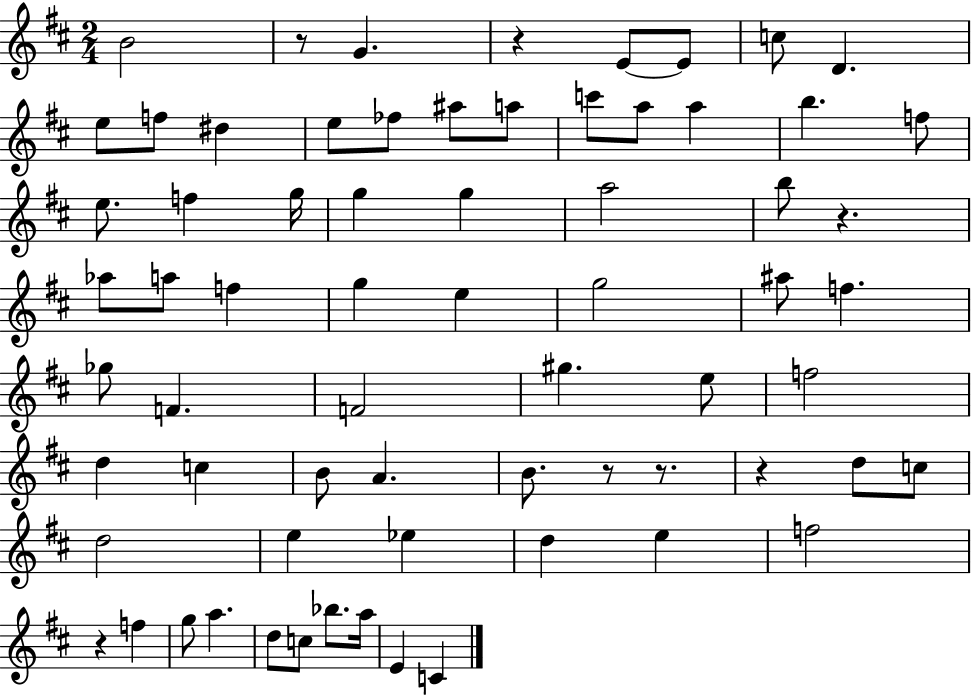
{
  \clef treble
  \numericTimeSignature
  \time 2/4
  \key d \major
  b'2 | r8 g'4. | r4 e'8~ e'8 | c''8 d'4. | \break e''8 f''8 dis''4 | e''8 fes''8 ais''8 a''8 | c'''8 a''8 a''4 | b''4. f''8 | \break e''8. f''4 g''16 | g''4 g''4 | a''2 | b''8 r4. | \break aes''8 a''8 f''4 | g''4 e''4 | g''2 | ais''8 f''4. | \break ges''8 f'4. | f'2 | gis''4. e''8 | f''2 | \break d''4 c''4 | b'8 a'4. | b'8. r8 r8. | r4 d''8 c''8 | \break d''2 | e''4 ees''4 | d''4 e''4 | f''2 | \break r4 f''4 | g''8 a''4. | d''8 c''8 bes''8. a''16 | e'4 c'4 | \break \bar "|."
}